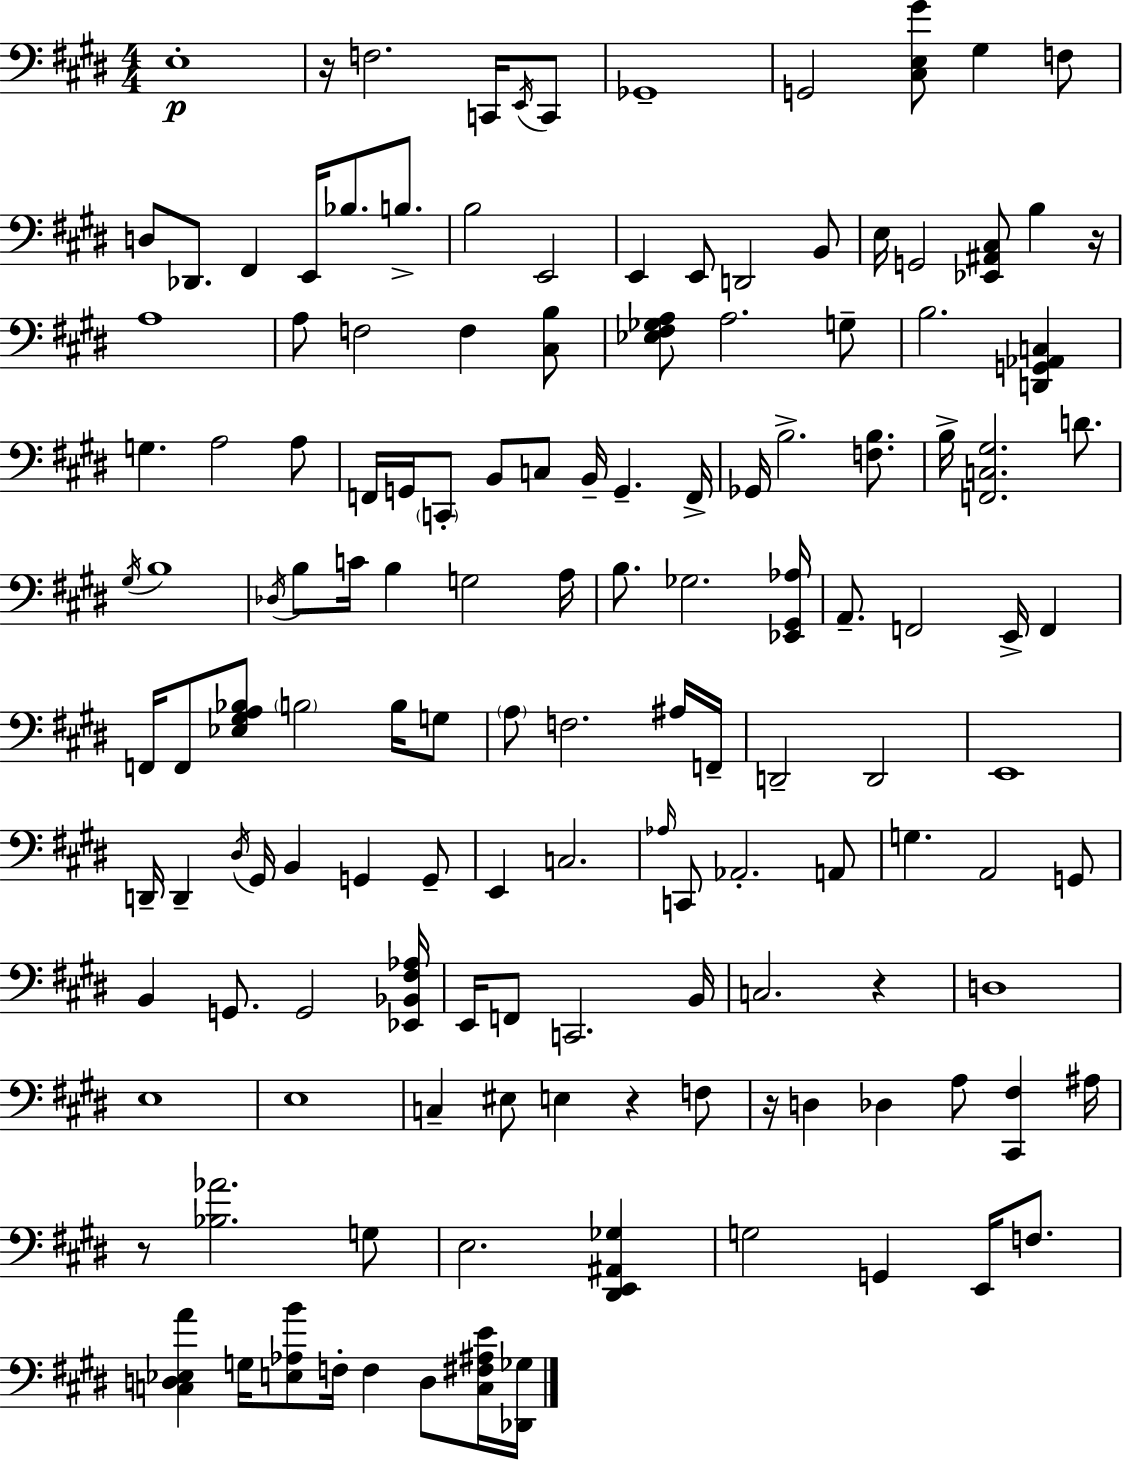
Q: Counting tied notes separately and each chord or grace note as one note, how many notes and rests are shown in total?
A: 140